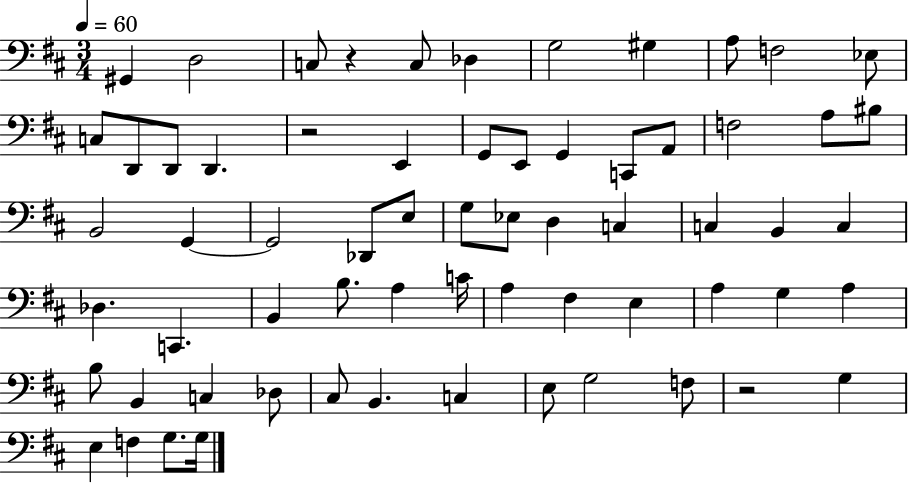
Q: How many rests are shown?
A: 3